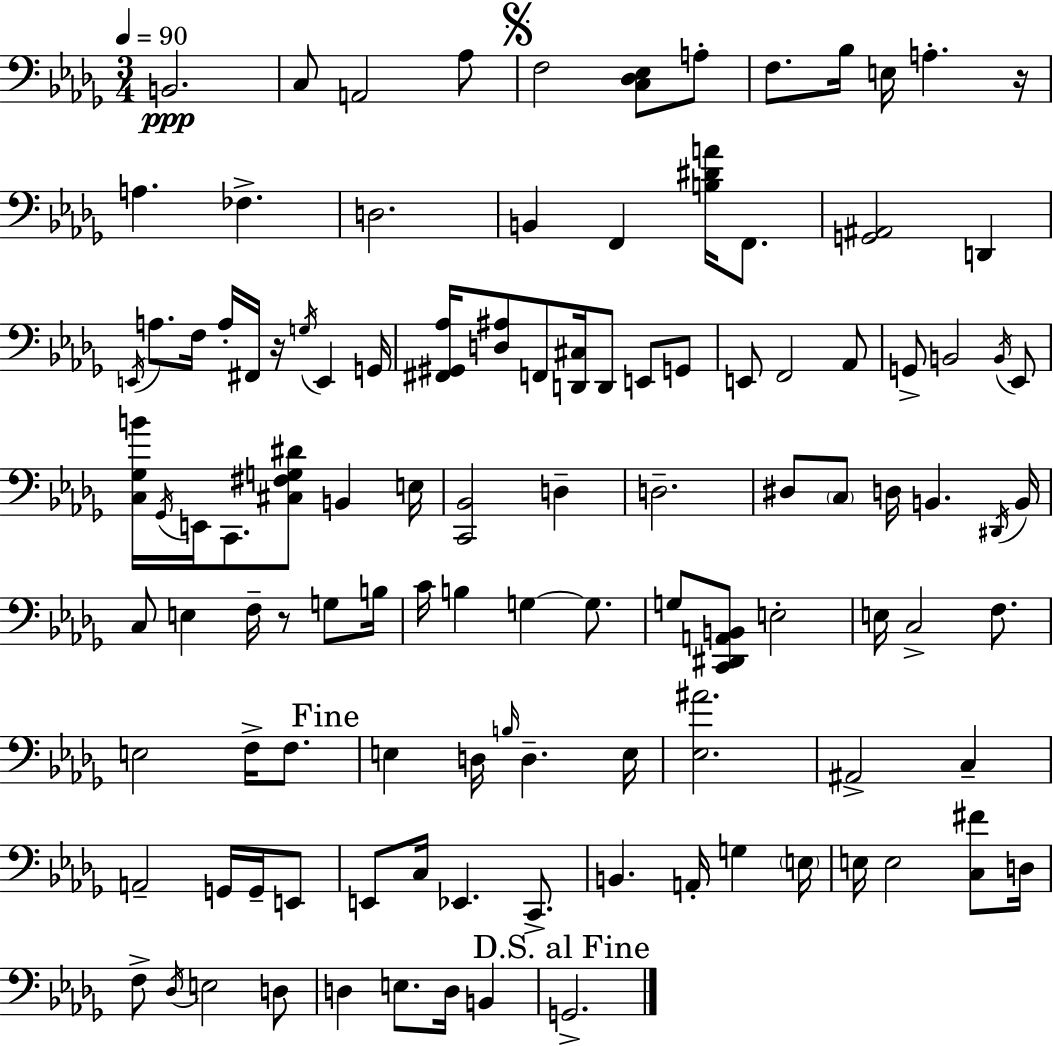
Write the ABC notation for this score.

X:1
T:
M:3/4
L:1/8
Q:1/4=90
K:Bbm clef=bass
!ppp!=B,,6 | C, =A,,4 _A, !segno!| F,4 [C,D,E,] .=A, | F,3/2 B,/2 =E,/2 .=A,3 z/2 |
=A,3 !accent!_F,3 | =D,6 | =B,,2 F,,2 [=B,^D=A]/2 F,,3/2 | [=G,,^A,,]4 =D,,2 |
{/=E,,/2} =A,3/2 F,/2 .=A,/2 ^F,,/2 z/2 {/=G,/2} =E,,2 =G,,/2 | [^F,,^G,,A,]/2 [=D,^A,] =F,, [=D,,^C,]/2 =D,, =E,, =G,, | =E,, F,,4 A,, | !accent!=G,, =B,,4 {/=B,,/2} E,, |
[C,G,=B]/2 {/G,,/2} =E,,/2 C,,3/2 [^C,^F,=G,^D] =B,,2 =E,/2 | [C,,B,,]4 !tenuto!=D,2 | !tenuto!=D,6 | ^D, C, =D,/2 =B,,3 {/^D,,/2} =B,,/2 |
C, =E,2 !tenuto!F,/2 z =G, =B,/2 | C/2 =B,2 =G,2- =G,3/2 | =G, [C,,^D,,=A,,=B,,] .=E,4 | =E,/2 !accent!C,4 F,3/2 |
=E,4 !accent!F,/2 F,3/2 "^Fine"| =E,2 =D,/2 {=B,/2} !tenuto!=D,3 =E,/2 | [E,^A]6 | !accent!^A,,4 !tenuto!C,2 |
!tenuto!=A,,4 =G,,/2 !tenuto!=G,,/2 =E,, | =E,, C,/2 _E,,3 !accent!C,,3/2 | =B,,3 .=A,,/2 =G,2 =E,/2 | =E,/2 =E,4 [C,^F] =D,/2 |
!accent!F, {/D,/2} =E,4 =D, | =D,2 =E,3/2 =D,/2 =B,,2 | !accent!=G,,6 "^D.S. al Fine"|]